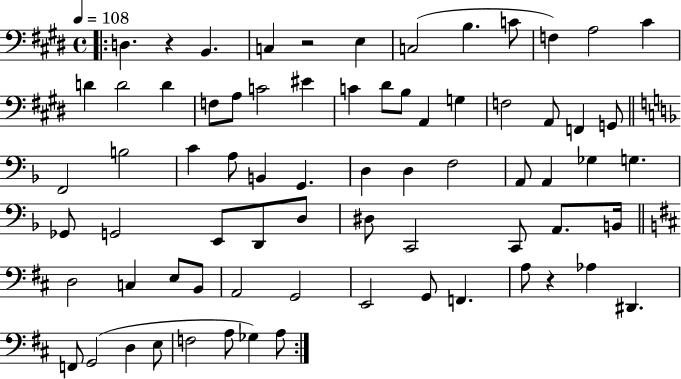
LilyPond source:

{
  \clef bass
  \time 4/4
  \defaultTimeSignature
  \key e \major
  \tempo 4 = 108
  \repeat volta 2 { \bar ".|:" d4. r4 b,4. | c4 r2 e4 | c2( b4. c'8 | f4) a2 cis'4 | \break d'4 d'2 d'4 | f8 a8 c'2 eis'4 | c'4 dis'8 b8 a,4 g4 | f2 a,8 f,4 g,8 | \break \bar "||" \break \key f \major f,2 b2 | c'4 a8 b,4 g,4. | d4 d4 f2 | a,8 a,4 ges4 g4. | \break ges,8 g,2 e,8 d,8 d8 | dis8 c,2 c,8 a,8. b,16 | \bar "||" \break \key b \minor d2 c4 e8 b,8 | a,2 g,2 | e,2 g,8 f,4. | a8 r4 aes4 dis,4. | \break f,8 g,2( d4 e8 | f2 a8 ges4) a8 | }
}